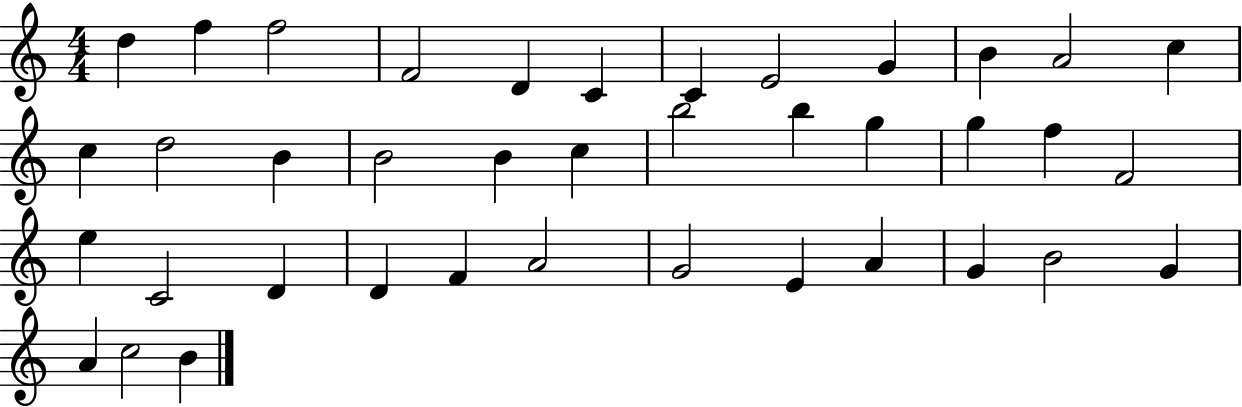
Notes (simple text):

D5/q F5/q F5/h F4/h D4/q C4/q C4/q E4/h G4/q B4/q A4/h C5/q C5/q D5/h B4/q B4/h B4/q C5/q B5/h B5/q G5/q G5/q F5/q F4/h E5/q C4/h D4/q D4/q F4/q A4/h G4/h E4/q A4/q G4/q B4/h G4/q A4/q C5/h B4/q